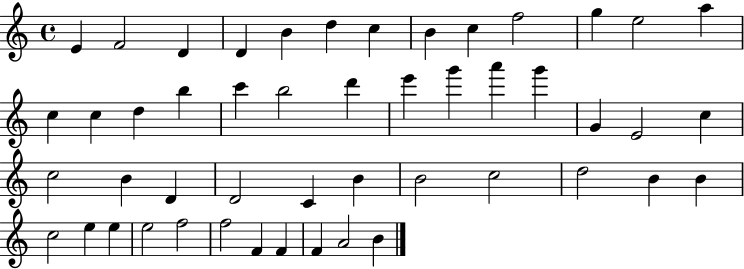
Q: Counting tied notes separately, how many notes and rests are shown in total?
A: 49